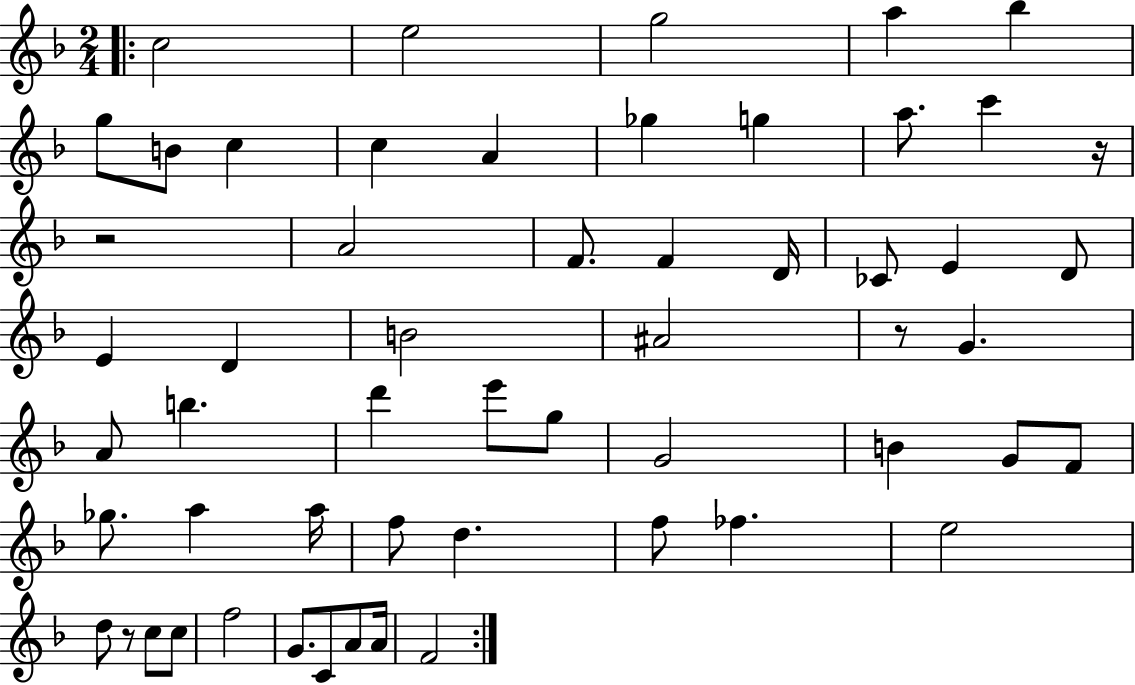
{
  \clef treble
  \numericTimeSignature
  \time 2/4
  \key f \major
  \repeat volta 2 { \bar ".|:" c''2 | e''2 | g''2 | a''4 bes''4 | \break g''8 b'8 c''4 | c''4 a'4 | ges''4 g''4 | a''8. c'''4 r16 | \break r2 | a'2 | f'8. f'4 d'16 | ces'8 e'4 d'8 | \break e'4 d'4 | b'2 | ais'2 | r8 g'4. | \break a'8 b''4. | d'''4 e'''8 g''8 | g'2 | b'4 g'8 f'8 | \break ges''8. a''4 a''16 | f''8 d''4. | f''8 fes''4. | e''2 | \break d''8 r8 c''8 c''8 | f''2 | g'8. c'8 a'8 a'16 | f'2 | \break }
}